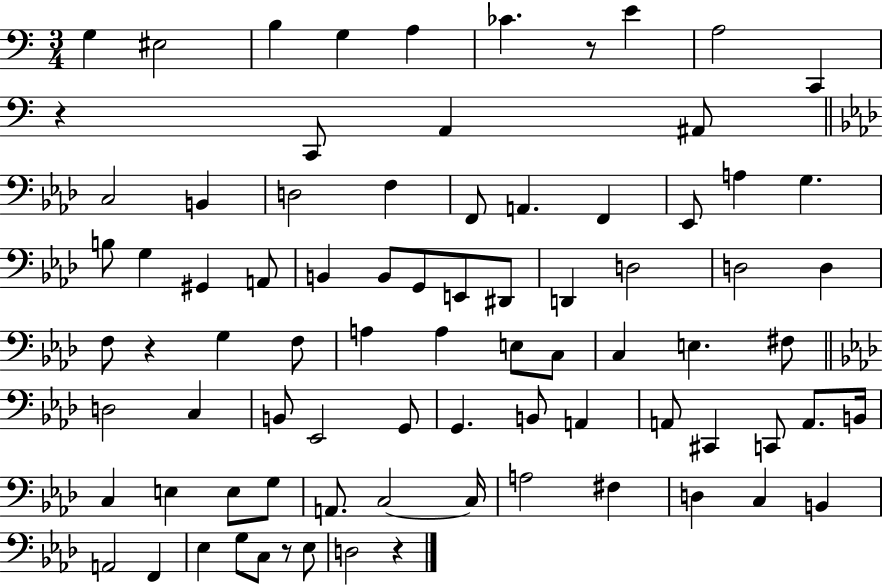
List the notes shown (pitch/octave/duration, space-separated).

G3/q E#3/h B3/q G3/q A3/q Cb4/q. R/e E4/q A3/h C2/q R/q C2/e A2/q A#2/e C3/h B2/q D3/h F3/q F2/e A2/q. F2/q Eb2/e A3/q G3/q. B3/e G3/q G#2/q A2/e B2/q B2/e G2/e E2/e D#2/e D2/q D3/h D3/h D3/q F3/e R/q G3/q F3/e A3/q A3/q E3/e C3/e C3/q E3/q. F#3/e D3/h C3/q B2/e Eb2/h G2/e G2/q. B2/e A2/q A2/e C#2/q C2/e A2/e. B2/s C3/q E3/q E3/e G3/e A2/e. C3/h C3/s A3/h F#3/q D3/q C3/q B2/q A2/h F2/q Eb3/q G3/e C3/e R/e Eb3/e D3/h R/q